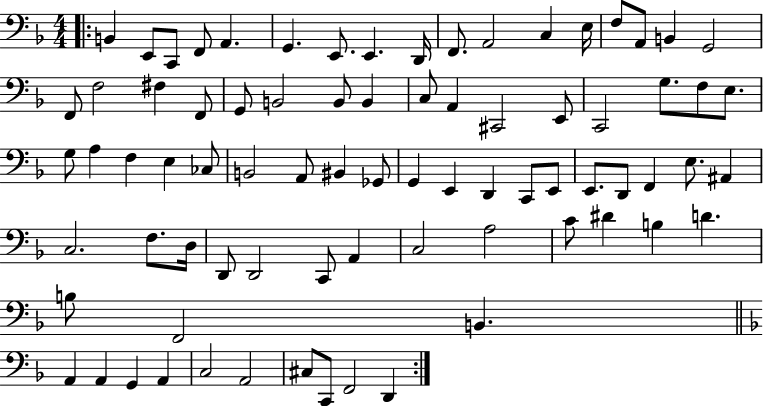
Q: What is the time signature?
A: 4/4